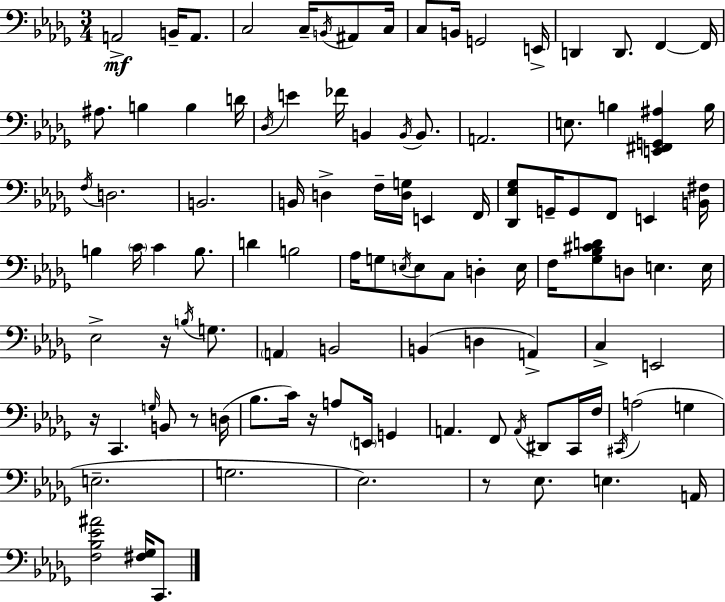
{
  \clef bass
  \numericTimeSignature
  \time 3/4
  \key bes \minor
  a,2->\mf b,16-- a,8. | c2 c16-- \acciaccatura { b,16 } ais,8 c16 | c8 b,16 g,2 e,16-> | d,4 d,8. f,4~ f,16 | \break ais8. b4 b4 d'16 | \acciaccatura { des16 } e'4 fes'16 b,4 \acciaccatura { b,16 } b,8. | a,2. | e8. b4 <e, fis, g, ais>4 b16 | \break \acciaccatura { f16 } d2. | b,2. | b,16 d4-> f16-- <d g>16 e,4 f,16 | <des, ees ges>8 g,16-- g,8 f,8 e,4 <b, fis>16 | \break b4 \parenthesize c'16 c'4 b8. | d'4 b2 | aes16 g8 \acciaccatura { e16 } e8 c8 d4-. e16 | f16 <ges bes cis' d'>8 d8 e4. e16 | \break ees2-> r16 \acciaccatura { b16 } g8. | \parenthesize a,4 b,2 | b,4( d4 a,4->) | c4-> e,2 | \break r16 c,4. \grace { g16 } b,8 r8 d16( | bes8. c'16) r16 a8 \parenthesize e,16 g,4 | a,4. f,8 \acciaccatura { a,16 } dis,8 c,16 f16 | \acciaccatura { cis,16 } a2( g4 | \break e2.-- | g2. | ees2.) | r8 ees8. e4. a,16 | \break <f bes ees' ais'>2 <fis ges>16 c,8. | \bar "|."
}